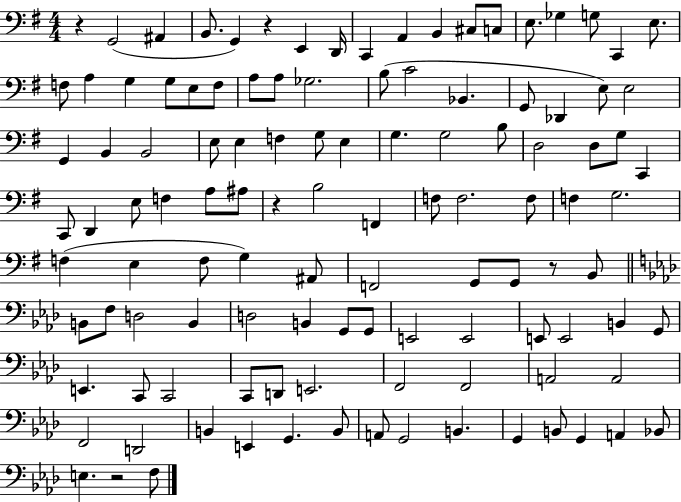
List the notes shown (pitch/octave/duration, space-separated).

R/q G2/h A#2/q B2/e. G2/q R/q E2/q D2/s C2/q A2/q B2/q C#3/e C3/e E3/e. Gb3/q G3/e C2/q E3/e. F3/e A3/q G3/q G3/e E3/e F3/e A3/e A3/e Gb3/h. B3/e C4/h Bb2/q. G2/e Db2/q E3/e E3/h G2/q B2/q B2/h E3/e E3/q F3/q G3/e E3/q G3/q. G3/h B3/e D3/h D3/e G3/e C2/q C2/e D2/q E3/e F3/q A3/e A#3/e R/q B3/h F2/q F3/e F3/h. F3/e F3/q G3/h. F3/q E3/q F3/e G3/q A#2/e F2/h G2/e G2/e R/e B2/e B2/e F3/e D3/h B2/q D3/h B2/q G2/e G2/e E2/h E2/h E2/e E2/h B2/q G2/e E2/q. C2/e C2/h C2/e D2/e E2/h. F2/h F2/h A2/h A2/h F2/h D2/h B2/q E2/q G2/q. B2/e A2/e G2/h B2/q. G2/q B2/e G2/q A2/q Bb2/e E3/q. R/h F3/e